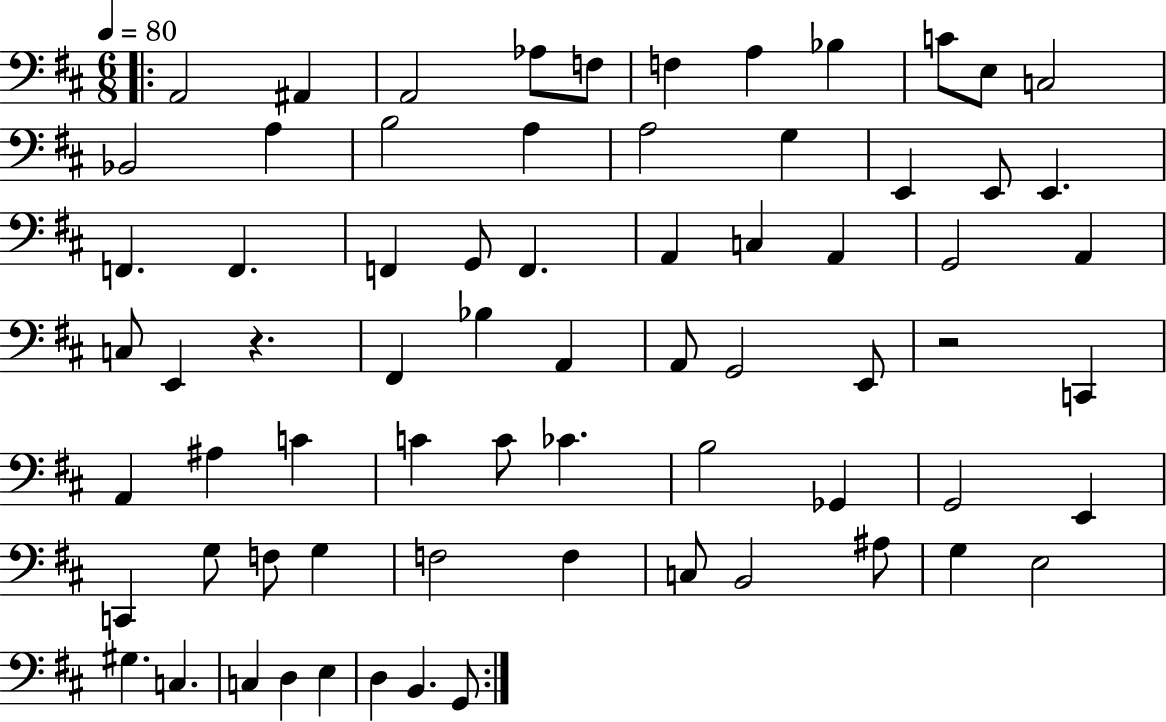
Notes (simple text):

A2/h A#2/q A2/h Ab3/e F3/e F3/q A3/q Bb3/q C4/e E3/e C3/h Bb2/h A3/q B3/h A3/q A3/h G3/q E2/q E2/e E2/q. F2/q. F2/q. F2/q G2/e F2/q. A2/q C3/q A2/q G2/h A2/q C3/e E2/q R/q. F#2/q Bb3/q A2/q A2/e G2/h E2/e R/h C2/q A2/q A#3/q C4/q C4/q C4/e Cb4/q. B3/h Gb2/q G2/h E2/q C2/q G3/e F3/e G3/q F3/h F3/q C3/e B2/h A#3/e G3/q E3/h G#3/q. C3/q. C3/q D3/q E3/q D3/q B2/q. G2/e